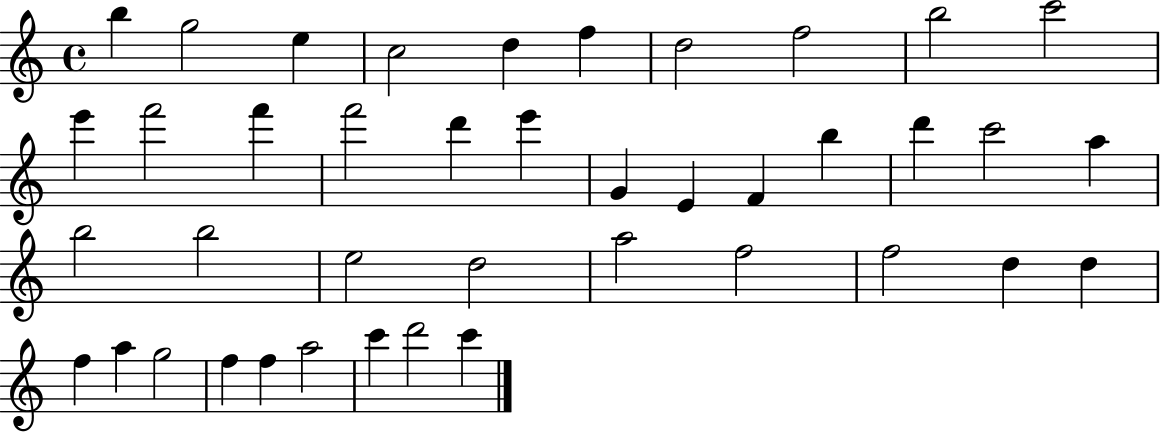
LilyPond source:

{
  \clef treble
  \time 4/4
  \defaultTimeSignature
  \key c \major
  b''4 g''2 e''4 | c''2 d''4 f''4 | d''2 f''2 | b''2 c'''2 | \break e'''4 f'''2 f'''4 | f'''2 d'''4 e'''4 | g'4 e'4 f'4 b''4 | d'''4 c'''2 a''4 | \break b''2 b''2 | e''2 d''2 | a''2 f''2 | f''2 d''4 d''4 | \break f''4 a''4 g''2 | f''4 f''4 a''2 | c'''4 d'''2 c'''4 | \bar "|."
}